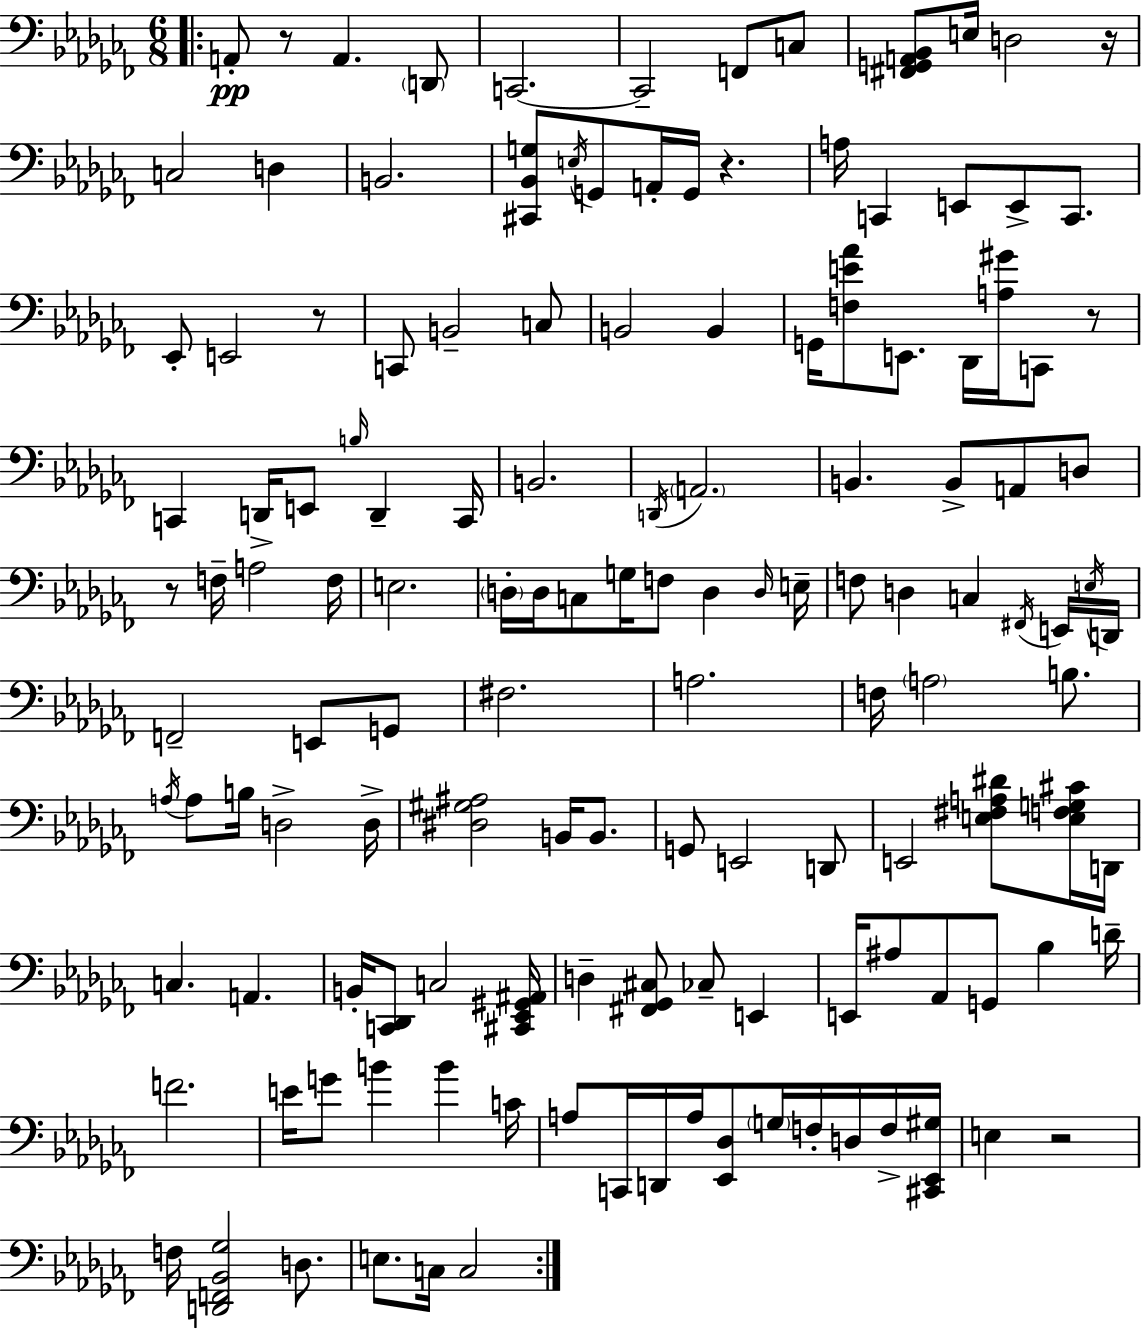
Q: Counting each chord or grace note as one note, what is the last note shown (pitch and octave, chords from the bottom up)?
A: C3